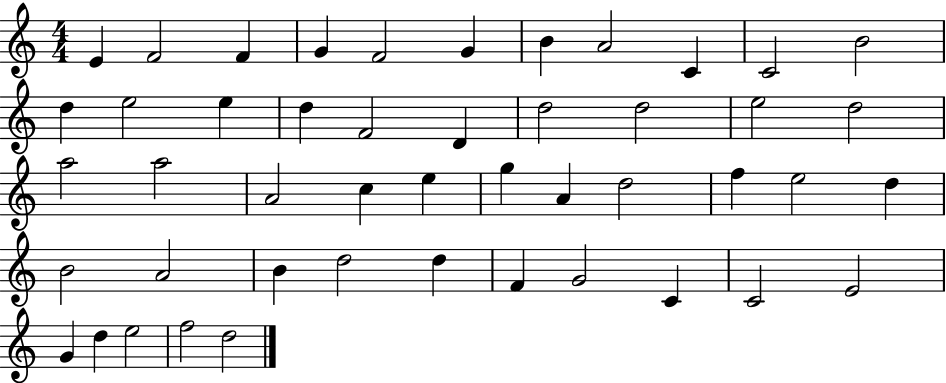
{
  \clef treble
  \numericTimeSignature
  \time 4/4
  \key c \major
  e'4 f'2 f'4 | g'4 f'2 g'4 | b'4 a'2 c'4 | c'2 b'2 | \break d''4 e''2 e''4 | d''4 f'2 d'4 | d''2 d''2 | e''2 d''2 | \break a''2 a''2 | a'2 c''4 e''4 | g''4 a'4 d''2 | f''4 e''2 d''4 | \break b'2 a'2 | b'4 d''2 d''4 | f'4 g'2 c'4 | c'2 e'2 | \break g'4 d''4 e''2 | f''2 d''2 | \bar "|."
}